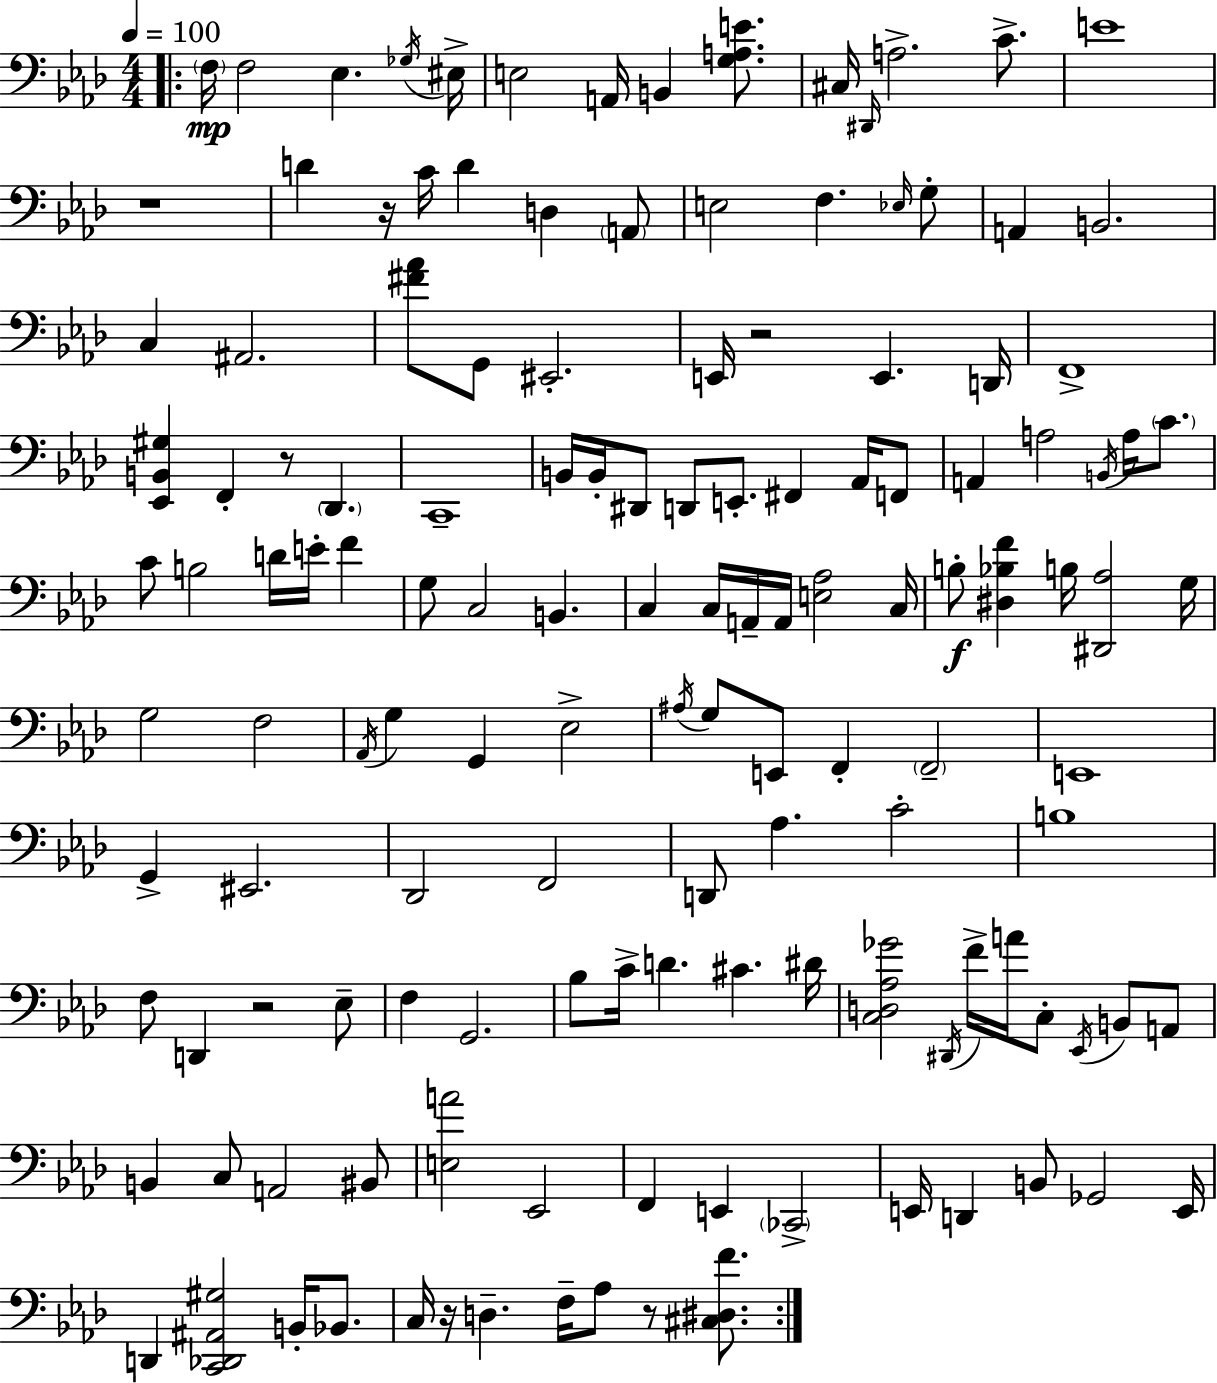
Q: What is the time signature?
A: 4/4